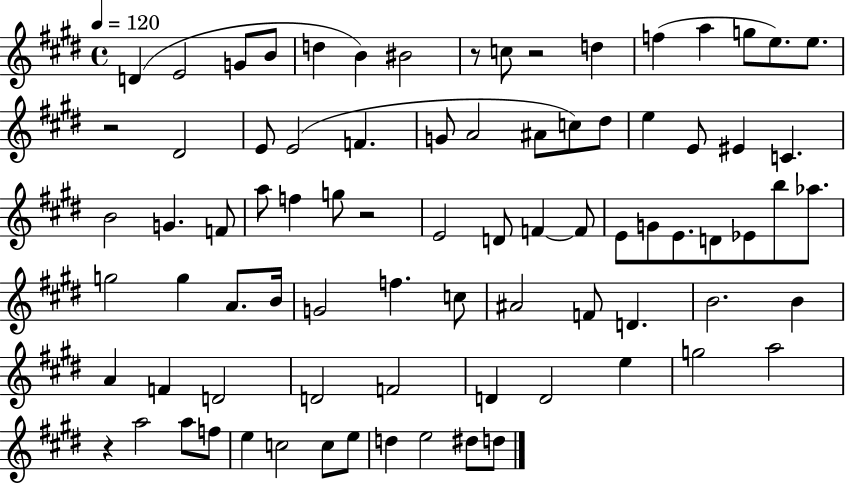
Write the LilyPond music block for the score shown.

{
  \clef treble
  \time 4/4
  \defaultTimeSignature
  \key e \major
  \tempo 4 = 120
  d'4( e'2 g'8 b'8 | d''4 b'4) bis'2 | r8 c''8 r2 d''4 | f''4( a''4 g''8 e''8.) e''8. | \break r2 dis'2 | e'8 e'2( f'4. | g'8 a'2 ais'8 c''8) dis''8 | e''4 e'8 eis'4 c'4. | \break b'2 g'4. f'8 | a''8 f''4 g''8 r2 | e'2 d'8 f'4~ f'8 | e'8 g'8 e'8. d'8 ees'8 b''8 aes''8. | \break g''2 g''4 a'8. b'16 | g'2 f''4. c''8 | ais'2 f'8 d'4. | b'2. b'4 | \break a'4 f'4 d'2 | d'2 f'2 | d'4 d'2 e''4 | g''2 a''2 | \break r4 a''2 a''8 f''8 | e''4 c''2 c''8 e''8 | d''4 e''2 dis''8 d''8 | \bar "|."
}